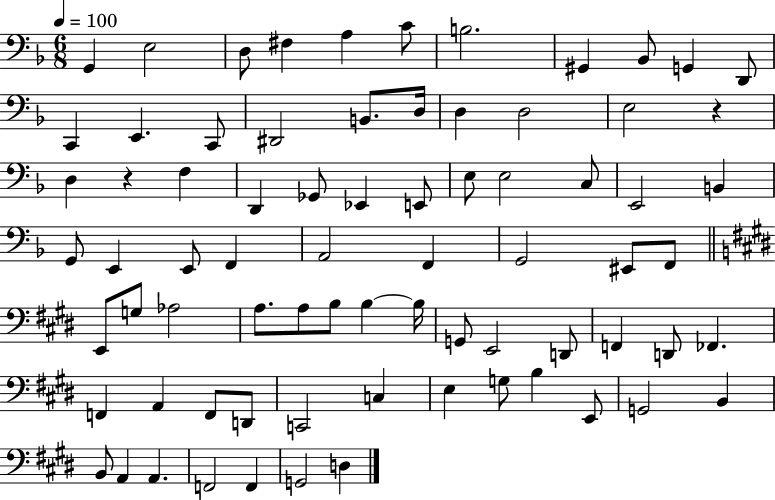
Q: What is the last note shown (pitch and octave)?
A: D3